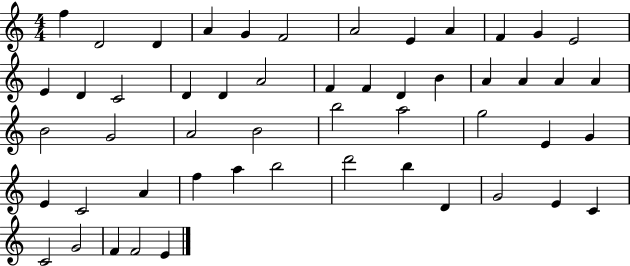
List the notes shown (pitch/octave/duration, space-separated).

F5/q D4/h D4/q A4/q G4/q F4/h A4/h E4/q A4/q F4/q G4/q E4/h E4/q D4/q C4/h D4/q D4/q A4/h F4/q F4/q D4/q B4/q A4/q A4/q A4/q A4/q B4/h G4/h A4/h B4/h B5/h A5/h G5/h E4/q G4/q E4/q C4/h A4/q F5/q A5/q B5/h D6/h B5/q D4/q G4/h E4/q C4/q C4/h G4/h F4/q F4/h E4/q